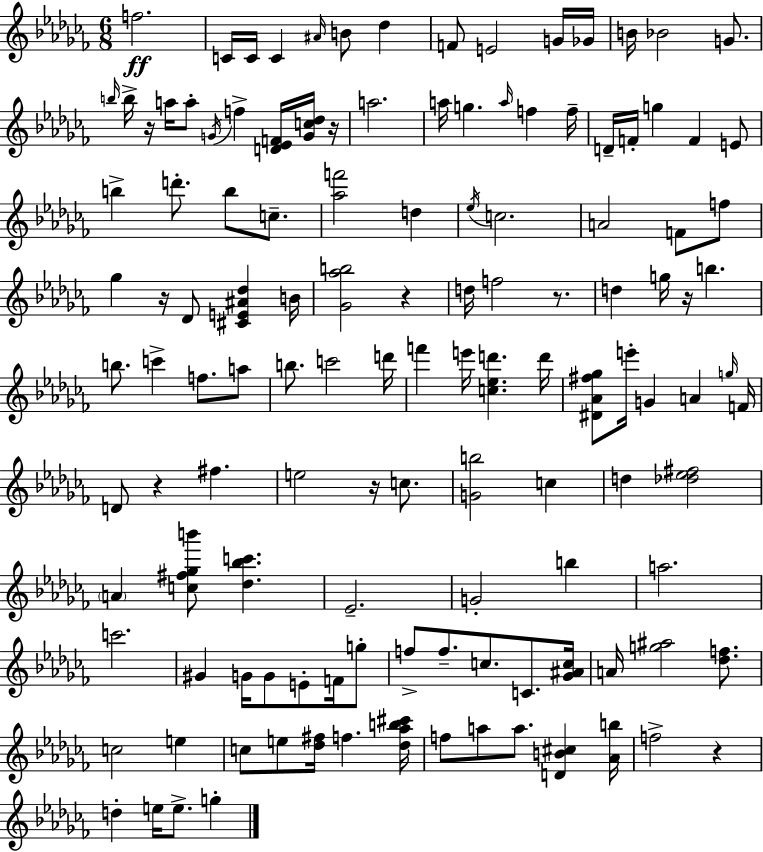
F5/h. C4/s C4/s C4/q {A#4/s} B4/e Db5/q F4/e E4/h G4/s Gb4/s B4/s Bb4/h G4/e. {B5/s} B5/s R/s A5/s A5/e {G4/s} F5/q [D4,Eb4,F4]/s [G4,C5,Db5]/s R/s A5/h. A5/s G5/q. {A5/s} F5/q F5/s D4/s F4/s G5/q F4/q E4/e B5/q D6/e. B5/e C5/e. [Ab5,F6]/h D5/q {Eb5/s} C5/h. A4/h F4/e F5/e Gb5/q R/s Db4/e [C#4,E4,A#4,Db5]/q B4/s [Gb4,Ab5,B5]/h R/q D5/s F5/h R/e. D5/q G5/s R/s B5/q. B5/e. C6/q F5/e. A5/e B5/e. C6/h D6/s F6/q E6/s [C5,Eb5,D6]/q. D6/s [D#4,Ab4,F#5,Gb5]/e E6/s G4/q A4/q {G5/s} F4/s D4/e R/q F#5/q. E5/h R/s C5/e. [G4,B5]/h C5/q D5/q [Db5,Eb5,F#5]/h A4/q [C5,F#5,Gb5,B6]/e [Db5,Bb5,C6]/q. Eb4/h. G4/h B5/q A5/h. C6/h. G#4/q G4/s G4/e E4/e F4/s G5/e F5/e F5/e. C5/e. C4/e. [Gb4,A#4,C5]/s A4/s [G5,A#5]/h [Db5,F5]/e. C5/h E5/q C5/e E5/e [Db5,F#5]/s F5/q. [Db5,Ab5,B5,C#6]/s F5/e A5/e A5/e. [D4,B4,C#5]/q [Ab4,B5]/s F5/h R/q D5/q E5/s E5/e. G5/q